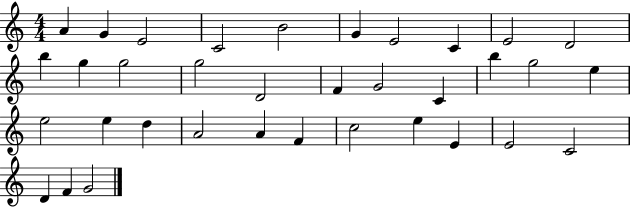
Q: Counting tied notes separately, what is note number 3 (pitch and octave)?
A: E4